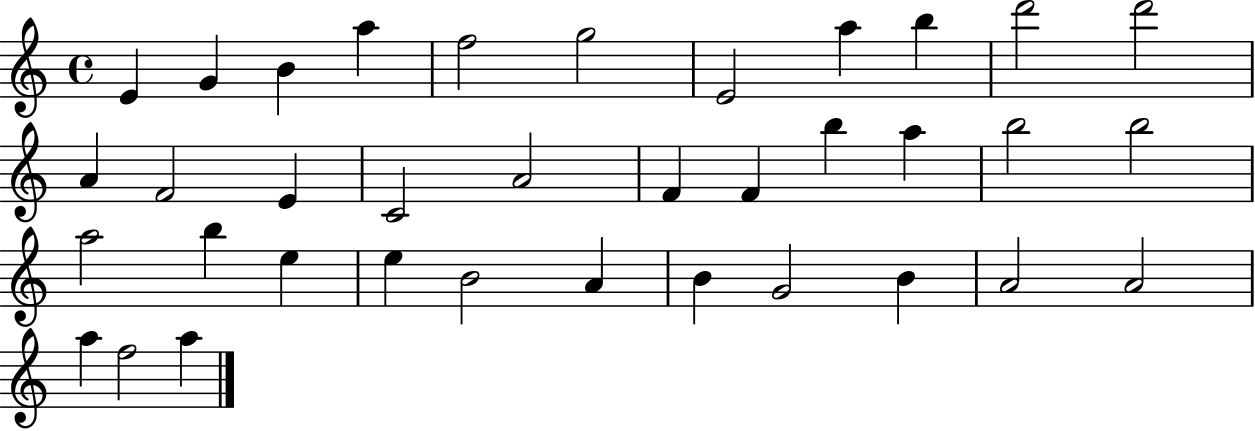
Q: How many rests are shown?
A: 0